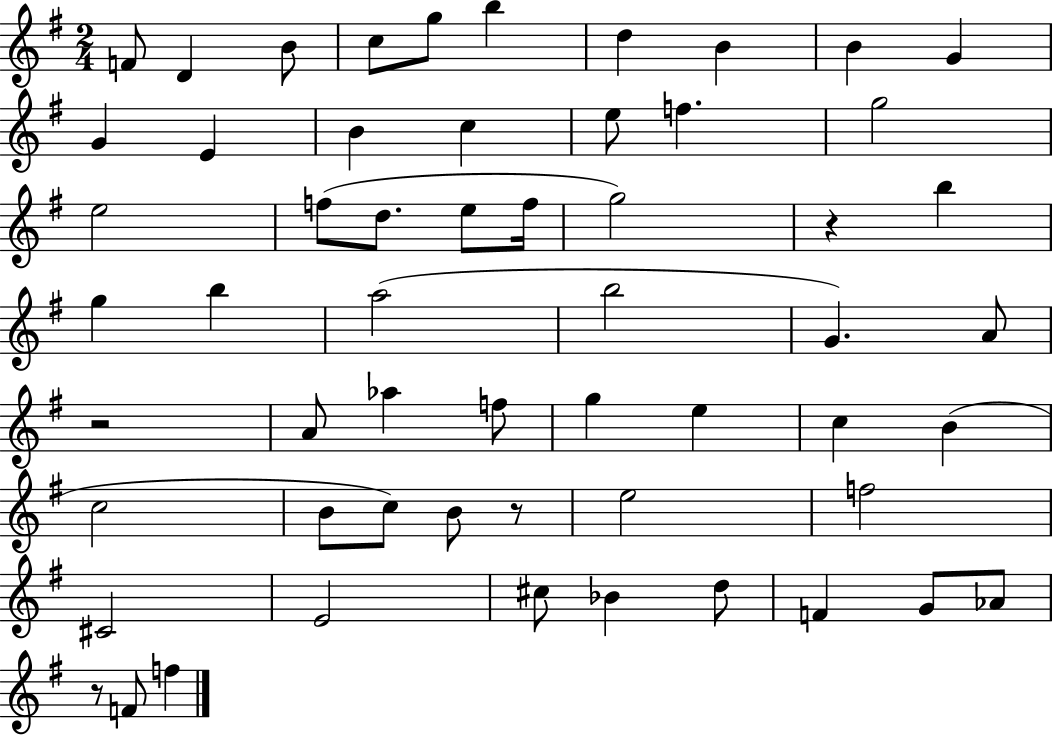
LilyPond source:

{
  \clef treble
  \numericTimeSignature
  \time 2/4
  \key g \major
  f'8 d'4 b'8 | c''8 g''8 b''4 | d''4 b'4 | b'4 g'4 | \break g'4 e'4 | b'4 c''4 | e''8 f''4. | g''2 | \break e''2 | f''8( d''8. e''8 f''16 | g''2) | r4 b''4 | \break g''4 b''4 | a''2( | b''2 | g'4.) a'8 | \break r2 | a'8 aes''4 f''8 | g''4 e''4 | c''4 b'4( | \break c''2 | b'8 c''8) b'8 r8 | e''2 | f''2 | \break cis'2 | e'2 | cis''8 bes'4 d''8 | f'4 g'8 aes'8 | \break r8 f'8 f''4 | \bar "|."
}